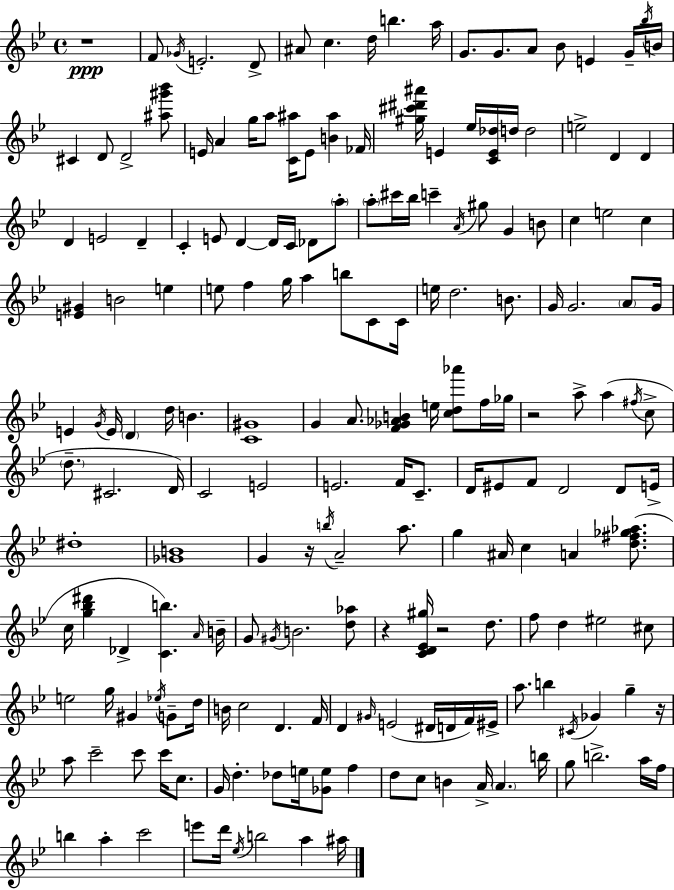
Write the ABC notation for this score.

X:1
T:
M:C
L:1/8
K:Bb
!ppp!z8 | F {/_G/2} .=E6 !accent!D | ^A c3 d/2 =b3 =a/2 | G3/2 G3/2 A B =E2 !tenuto!G/2 {/b/2} =B/2 |
^C2 D !accent!D4 [^a^g'b'] | =E/2 A2 g/2 a [C^a]/2 =E [=B^a]2 _F/2 | [^g^c'^d'^a']/2 =E2 _e/2 [=C=E_d]/2 =d/2 =d4 | !accent!=e4 D2 D2 |
D2 =E4 !tenuto!D2 | .C2 =E D2- D/2 C/2 _D .a | .a ^c'/2 b/2 !tenuto!=c'2 {/A/2} ^g =G2 =B | c2 =e4 c2 |
[=E^G]2 =B4 =e2 | =e f2 g/2 a2 =b C C/2 | =e/2 d6 =B3/2 | G/2 G6 A G/2 |
=E2 {/G/2} =E/2 D2 d/2 =B3 | [C^G]8 | G2 A3/2 [F_G_A=B]2 =e/2 [cd_a'] f/2 _g/2 | z4 !accent!a (a2 {/^f/2} !accent!c |
!tenuto!d3/2 ^C6 D/2) | C4 =E4 | =E6 F/2 !tenuto!C3/2 | D/2 ^E F D4 D !accent!=E/2 |
.^d8 | [_G=B]8 | G2 z/2 {/=b/2} !tenuto!A4 a3/2 | g2 ^A/2 c2 =A2 ([d^f_g_a]3/2 |
c/2 [gb^d']2 !accent!_D2 [C=b]3) {A/2} !tenuto!=B/2 | G {/^G/2} =B6 [d_a] | z2 [CDE^g]/2 z4 d3/2 | f d2 ^e4 ^c |
=e4 g/2 ^G2 {/_e/2} !tenuto!=G d/2 | =B/2 c4 D3 F/2 | D2 {^G/2} (=E4 ^D/2 =D/2 F/2) !accent!^E/2 | a3/2 =b2 {/^C/2} _G2 !tenuto!=g2 z/2 |
a !tenuto!c'4 c' c'/2 c3/2 | G/2 .d3 _d =e/2 [_G=e] f2 | d c =B2 !accent!A/2 A3 =b/2 | g !accent!=b6 a/2 f/2 |
=b2 .a2 c'4 | =e' d'/2 {/_e/2} =b4 a2 ^a/2 |]